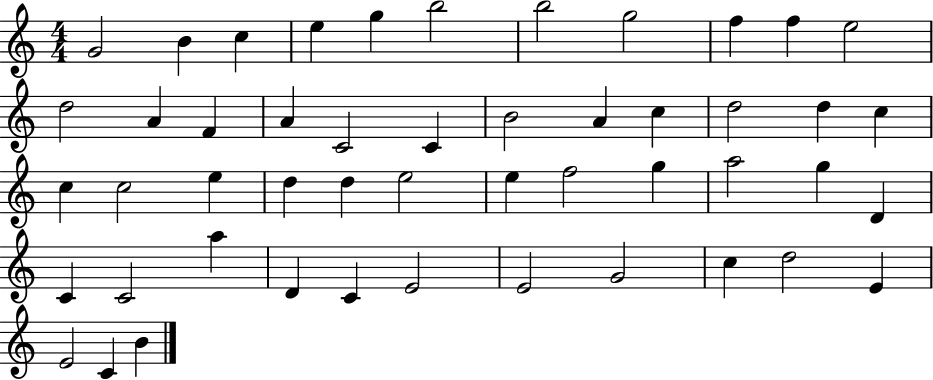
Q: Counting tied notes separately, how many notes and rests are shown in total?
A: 49